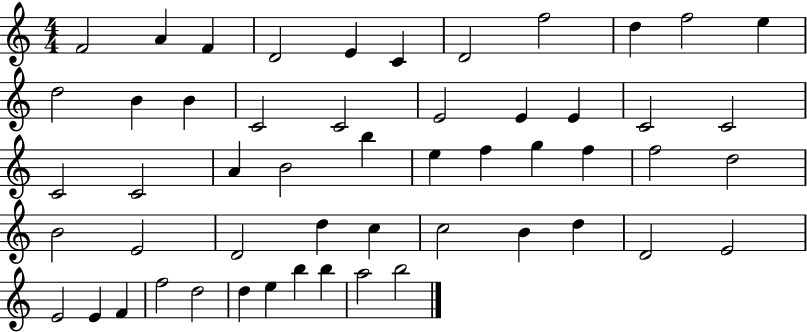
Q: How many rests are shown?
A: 0